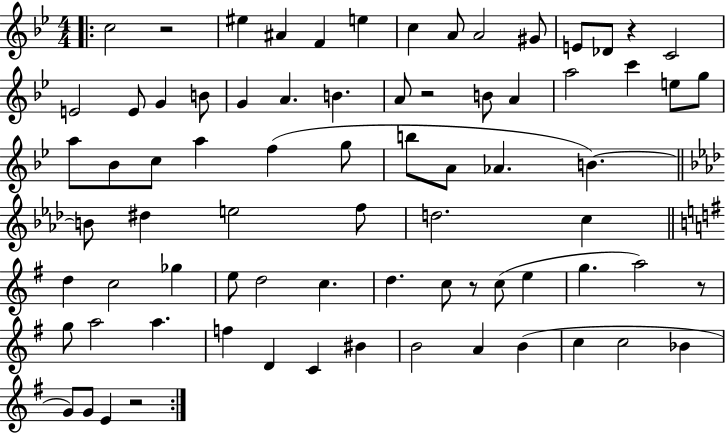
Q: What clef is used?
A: treble